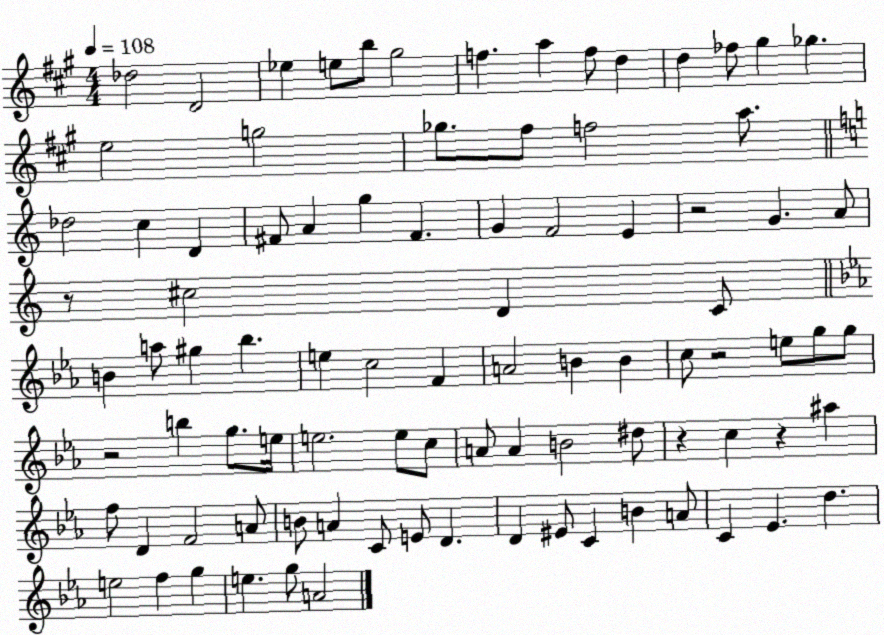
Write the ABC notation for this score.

X:1
T:
M:4/4
L:1/8
Q:1/4=108
K:A
_d4 =D4 | _e2 =e b g4 | =f3 a2 =f d2 | d2 _f g2 _g3 |
e4 =g4 | _g3/2 f =f4 a3/2 ||
K:C
_d4 c2 =D2 | ^F A2 g2 ^F3 | G2 F4 E2 | z4 G3 A |
z ^c4 D2 =C ||
K:Cm
=B2 =a ^g2 _b3 | =e2 c4 F2 | =A4 =B2 =B2 | c z4 =e g g |
z4 =b2 g3/2 =e/2 | =e6 =e c | =A =A2 =B4 ^d | z2 c2 z2 ^a2 |
f D2 F4 =A | =B =A2 C =E D3 | D2 ^E C2 =B2 =A | C2 E3 d3 |
=e4 f2 g2 | =e3 g =A4 |]